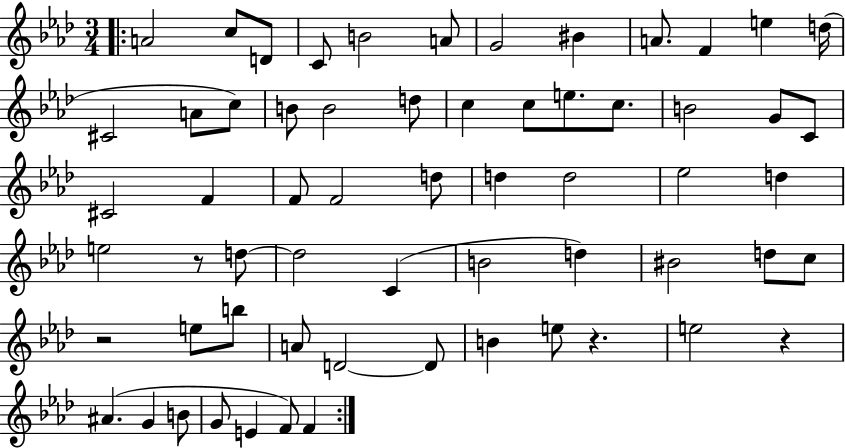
X:1
T:
M:3/4
L:1/8
K:Ab
|: =A4 c =D | C =B4 =A | G4 ^B2 | =A3/2 F2 =e2 (=d/2 |
^C4 =A =c) | =B =B4 =d | c2 c =e3/2 c3/2 | =B4 G C |
^C4 F2 | F F4 =d | =d2 =d4 | e4 =d2 |
=e4 z =d- | =d4 (C2 | =B4 =d2) | ^B4 =d c |
z4 =e =b | =A =D4- =D | =B2 =e z3 | =e4 z2 |
(^A3 G2 =B | G =E2 F) F2 :|